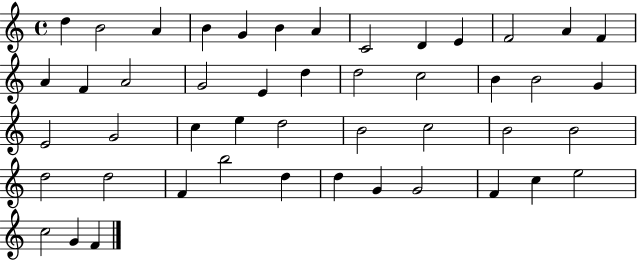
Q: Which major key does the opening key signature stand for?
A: C major